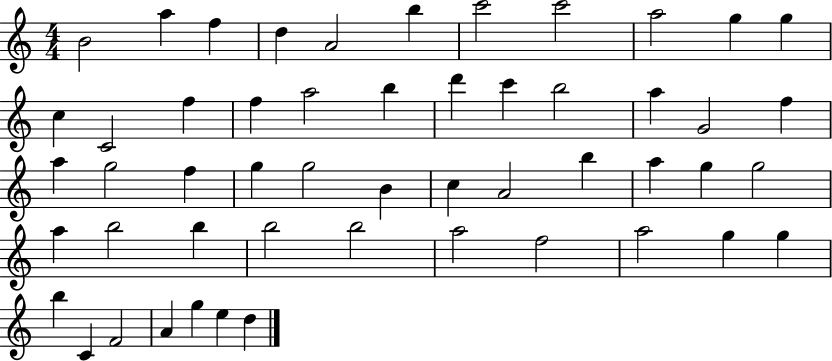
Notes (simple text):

B4/h A5/q F5/q D5/q A4/h B5/q C6/h C6/h A5/h G5/q G5/q C5/q C4/h F5/q F5/q A5/h B5/q D6/q C6/q B5/h A5/q G4/h F5/q A5/q G5/h F5/q G5/q G5/h B4/q C5/q A4/h B5/q A5/q G5/q G5/h A5/q B5/h B5/q B5/h B5/h A5/h F5/h A5/h G5/q G5/q B5/q C4/q F4/h A4/q G5/q E5/q D5/q